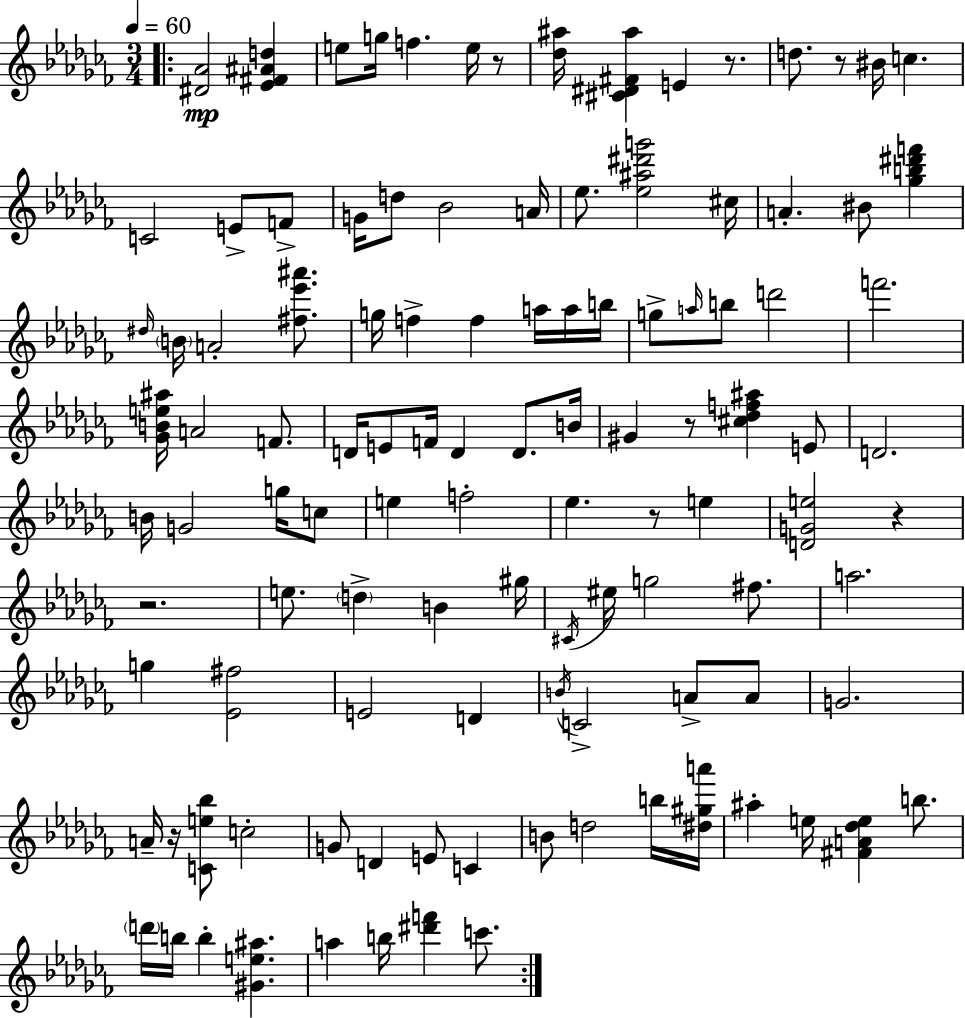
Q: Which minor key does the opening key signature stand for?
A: Ab minor